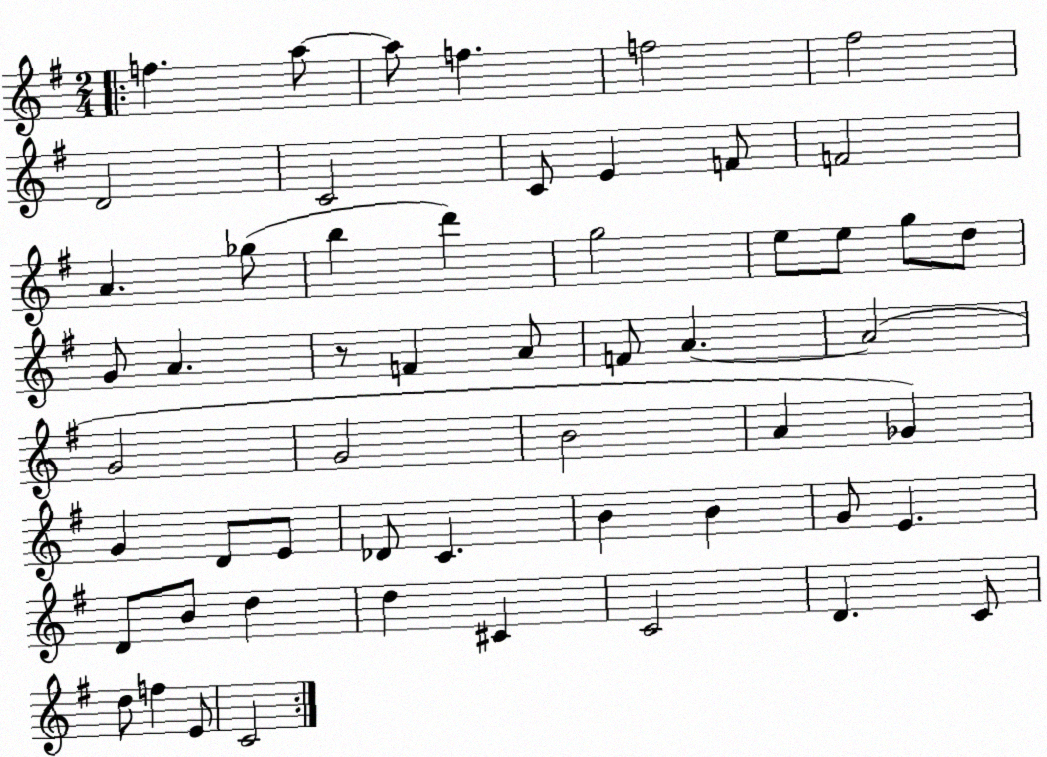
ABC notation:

X:1
T:
M:2/4
L:1/8
K:G
|: =f3 a- | a =f3 | =f4 | f4 |
D4 | C4 | C E2 =F | =F4 |
A3 (_g | b2 d'2) | g4 | e e g d |
G A3 | z =F2 A | =F A3- | (A4 |
G4 | G4 | B4 | A2 _G2) |
G2 D E | _D C3 | B2 B2 | G E3 |
D B d2 | d2 ^C2 | C4 | D3 C |
d =f2 E | C4 :|